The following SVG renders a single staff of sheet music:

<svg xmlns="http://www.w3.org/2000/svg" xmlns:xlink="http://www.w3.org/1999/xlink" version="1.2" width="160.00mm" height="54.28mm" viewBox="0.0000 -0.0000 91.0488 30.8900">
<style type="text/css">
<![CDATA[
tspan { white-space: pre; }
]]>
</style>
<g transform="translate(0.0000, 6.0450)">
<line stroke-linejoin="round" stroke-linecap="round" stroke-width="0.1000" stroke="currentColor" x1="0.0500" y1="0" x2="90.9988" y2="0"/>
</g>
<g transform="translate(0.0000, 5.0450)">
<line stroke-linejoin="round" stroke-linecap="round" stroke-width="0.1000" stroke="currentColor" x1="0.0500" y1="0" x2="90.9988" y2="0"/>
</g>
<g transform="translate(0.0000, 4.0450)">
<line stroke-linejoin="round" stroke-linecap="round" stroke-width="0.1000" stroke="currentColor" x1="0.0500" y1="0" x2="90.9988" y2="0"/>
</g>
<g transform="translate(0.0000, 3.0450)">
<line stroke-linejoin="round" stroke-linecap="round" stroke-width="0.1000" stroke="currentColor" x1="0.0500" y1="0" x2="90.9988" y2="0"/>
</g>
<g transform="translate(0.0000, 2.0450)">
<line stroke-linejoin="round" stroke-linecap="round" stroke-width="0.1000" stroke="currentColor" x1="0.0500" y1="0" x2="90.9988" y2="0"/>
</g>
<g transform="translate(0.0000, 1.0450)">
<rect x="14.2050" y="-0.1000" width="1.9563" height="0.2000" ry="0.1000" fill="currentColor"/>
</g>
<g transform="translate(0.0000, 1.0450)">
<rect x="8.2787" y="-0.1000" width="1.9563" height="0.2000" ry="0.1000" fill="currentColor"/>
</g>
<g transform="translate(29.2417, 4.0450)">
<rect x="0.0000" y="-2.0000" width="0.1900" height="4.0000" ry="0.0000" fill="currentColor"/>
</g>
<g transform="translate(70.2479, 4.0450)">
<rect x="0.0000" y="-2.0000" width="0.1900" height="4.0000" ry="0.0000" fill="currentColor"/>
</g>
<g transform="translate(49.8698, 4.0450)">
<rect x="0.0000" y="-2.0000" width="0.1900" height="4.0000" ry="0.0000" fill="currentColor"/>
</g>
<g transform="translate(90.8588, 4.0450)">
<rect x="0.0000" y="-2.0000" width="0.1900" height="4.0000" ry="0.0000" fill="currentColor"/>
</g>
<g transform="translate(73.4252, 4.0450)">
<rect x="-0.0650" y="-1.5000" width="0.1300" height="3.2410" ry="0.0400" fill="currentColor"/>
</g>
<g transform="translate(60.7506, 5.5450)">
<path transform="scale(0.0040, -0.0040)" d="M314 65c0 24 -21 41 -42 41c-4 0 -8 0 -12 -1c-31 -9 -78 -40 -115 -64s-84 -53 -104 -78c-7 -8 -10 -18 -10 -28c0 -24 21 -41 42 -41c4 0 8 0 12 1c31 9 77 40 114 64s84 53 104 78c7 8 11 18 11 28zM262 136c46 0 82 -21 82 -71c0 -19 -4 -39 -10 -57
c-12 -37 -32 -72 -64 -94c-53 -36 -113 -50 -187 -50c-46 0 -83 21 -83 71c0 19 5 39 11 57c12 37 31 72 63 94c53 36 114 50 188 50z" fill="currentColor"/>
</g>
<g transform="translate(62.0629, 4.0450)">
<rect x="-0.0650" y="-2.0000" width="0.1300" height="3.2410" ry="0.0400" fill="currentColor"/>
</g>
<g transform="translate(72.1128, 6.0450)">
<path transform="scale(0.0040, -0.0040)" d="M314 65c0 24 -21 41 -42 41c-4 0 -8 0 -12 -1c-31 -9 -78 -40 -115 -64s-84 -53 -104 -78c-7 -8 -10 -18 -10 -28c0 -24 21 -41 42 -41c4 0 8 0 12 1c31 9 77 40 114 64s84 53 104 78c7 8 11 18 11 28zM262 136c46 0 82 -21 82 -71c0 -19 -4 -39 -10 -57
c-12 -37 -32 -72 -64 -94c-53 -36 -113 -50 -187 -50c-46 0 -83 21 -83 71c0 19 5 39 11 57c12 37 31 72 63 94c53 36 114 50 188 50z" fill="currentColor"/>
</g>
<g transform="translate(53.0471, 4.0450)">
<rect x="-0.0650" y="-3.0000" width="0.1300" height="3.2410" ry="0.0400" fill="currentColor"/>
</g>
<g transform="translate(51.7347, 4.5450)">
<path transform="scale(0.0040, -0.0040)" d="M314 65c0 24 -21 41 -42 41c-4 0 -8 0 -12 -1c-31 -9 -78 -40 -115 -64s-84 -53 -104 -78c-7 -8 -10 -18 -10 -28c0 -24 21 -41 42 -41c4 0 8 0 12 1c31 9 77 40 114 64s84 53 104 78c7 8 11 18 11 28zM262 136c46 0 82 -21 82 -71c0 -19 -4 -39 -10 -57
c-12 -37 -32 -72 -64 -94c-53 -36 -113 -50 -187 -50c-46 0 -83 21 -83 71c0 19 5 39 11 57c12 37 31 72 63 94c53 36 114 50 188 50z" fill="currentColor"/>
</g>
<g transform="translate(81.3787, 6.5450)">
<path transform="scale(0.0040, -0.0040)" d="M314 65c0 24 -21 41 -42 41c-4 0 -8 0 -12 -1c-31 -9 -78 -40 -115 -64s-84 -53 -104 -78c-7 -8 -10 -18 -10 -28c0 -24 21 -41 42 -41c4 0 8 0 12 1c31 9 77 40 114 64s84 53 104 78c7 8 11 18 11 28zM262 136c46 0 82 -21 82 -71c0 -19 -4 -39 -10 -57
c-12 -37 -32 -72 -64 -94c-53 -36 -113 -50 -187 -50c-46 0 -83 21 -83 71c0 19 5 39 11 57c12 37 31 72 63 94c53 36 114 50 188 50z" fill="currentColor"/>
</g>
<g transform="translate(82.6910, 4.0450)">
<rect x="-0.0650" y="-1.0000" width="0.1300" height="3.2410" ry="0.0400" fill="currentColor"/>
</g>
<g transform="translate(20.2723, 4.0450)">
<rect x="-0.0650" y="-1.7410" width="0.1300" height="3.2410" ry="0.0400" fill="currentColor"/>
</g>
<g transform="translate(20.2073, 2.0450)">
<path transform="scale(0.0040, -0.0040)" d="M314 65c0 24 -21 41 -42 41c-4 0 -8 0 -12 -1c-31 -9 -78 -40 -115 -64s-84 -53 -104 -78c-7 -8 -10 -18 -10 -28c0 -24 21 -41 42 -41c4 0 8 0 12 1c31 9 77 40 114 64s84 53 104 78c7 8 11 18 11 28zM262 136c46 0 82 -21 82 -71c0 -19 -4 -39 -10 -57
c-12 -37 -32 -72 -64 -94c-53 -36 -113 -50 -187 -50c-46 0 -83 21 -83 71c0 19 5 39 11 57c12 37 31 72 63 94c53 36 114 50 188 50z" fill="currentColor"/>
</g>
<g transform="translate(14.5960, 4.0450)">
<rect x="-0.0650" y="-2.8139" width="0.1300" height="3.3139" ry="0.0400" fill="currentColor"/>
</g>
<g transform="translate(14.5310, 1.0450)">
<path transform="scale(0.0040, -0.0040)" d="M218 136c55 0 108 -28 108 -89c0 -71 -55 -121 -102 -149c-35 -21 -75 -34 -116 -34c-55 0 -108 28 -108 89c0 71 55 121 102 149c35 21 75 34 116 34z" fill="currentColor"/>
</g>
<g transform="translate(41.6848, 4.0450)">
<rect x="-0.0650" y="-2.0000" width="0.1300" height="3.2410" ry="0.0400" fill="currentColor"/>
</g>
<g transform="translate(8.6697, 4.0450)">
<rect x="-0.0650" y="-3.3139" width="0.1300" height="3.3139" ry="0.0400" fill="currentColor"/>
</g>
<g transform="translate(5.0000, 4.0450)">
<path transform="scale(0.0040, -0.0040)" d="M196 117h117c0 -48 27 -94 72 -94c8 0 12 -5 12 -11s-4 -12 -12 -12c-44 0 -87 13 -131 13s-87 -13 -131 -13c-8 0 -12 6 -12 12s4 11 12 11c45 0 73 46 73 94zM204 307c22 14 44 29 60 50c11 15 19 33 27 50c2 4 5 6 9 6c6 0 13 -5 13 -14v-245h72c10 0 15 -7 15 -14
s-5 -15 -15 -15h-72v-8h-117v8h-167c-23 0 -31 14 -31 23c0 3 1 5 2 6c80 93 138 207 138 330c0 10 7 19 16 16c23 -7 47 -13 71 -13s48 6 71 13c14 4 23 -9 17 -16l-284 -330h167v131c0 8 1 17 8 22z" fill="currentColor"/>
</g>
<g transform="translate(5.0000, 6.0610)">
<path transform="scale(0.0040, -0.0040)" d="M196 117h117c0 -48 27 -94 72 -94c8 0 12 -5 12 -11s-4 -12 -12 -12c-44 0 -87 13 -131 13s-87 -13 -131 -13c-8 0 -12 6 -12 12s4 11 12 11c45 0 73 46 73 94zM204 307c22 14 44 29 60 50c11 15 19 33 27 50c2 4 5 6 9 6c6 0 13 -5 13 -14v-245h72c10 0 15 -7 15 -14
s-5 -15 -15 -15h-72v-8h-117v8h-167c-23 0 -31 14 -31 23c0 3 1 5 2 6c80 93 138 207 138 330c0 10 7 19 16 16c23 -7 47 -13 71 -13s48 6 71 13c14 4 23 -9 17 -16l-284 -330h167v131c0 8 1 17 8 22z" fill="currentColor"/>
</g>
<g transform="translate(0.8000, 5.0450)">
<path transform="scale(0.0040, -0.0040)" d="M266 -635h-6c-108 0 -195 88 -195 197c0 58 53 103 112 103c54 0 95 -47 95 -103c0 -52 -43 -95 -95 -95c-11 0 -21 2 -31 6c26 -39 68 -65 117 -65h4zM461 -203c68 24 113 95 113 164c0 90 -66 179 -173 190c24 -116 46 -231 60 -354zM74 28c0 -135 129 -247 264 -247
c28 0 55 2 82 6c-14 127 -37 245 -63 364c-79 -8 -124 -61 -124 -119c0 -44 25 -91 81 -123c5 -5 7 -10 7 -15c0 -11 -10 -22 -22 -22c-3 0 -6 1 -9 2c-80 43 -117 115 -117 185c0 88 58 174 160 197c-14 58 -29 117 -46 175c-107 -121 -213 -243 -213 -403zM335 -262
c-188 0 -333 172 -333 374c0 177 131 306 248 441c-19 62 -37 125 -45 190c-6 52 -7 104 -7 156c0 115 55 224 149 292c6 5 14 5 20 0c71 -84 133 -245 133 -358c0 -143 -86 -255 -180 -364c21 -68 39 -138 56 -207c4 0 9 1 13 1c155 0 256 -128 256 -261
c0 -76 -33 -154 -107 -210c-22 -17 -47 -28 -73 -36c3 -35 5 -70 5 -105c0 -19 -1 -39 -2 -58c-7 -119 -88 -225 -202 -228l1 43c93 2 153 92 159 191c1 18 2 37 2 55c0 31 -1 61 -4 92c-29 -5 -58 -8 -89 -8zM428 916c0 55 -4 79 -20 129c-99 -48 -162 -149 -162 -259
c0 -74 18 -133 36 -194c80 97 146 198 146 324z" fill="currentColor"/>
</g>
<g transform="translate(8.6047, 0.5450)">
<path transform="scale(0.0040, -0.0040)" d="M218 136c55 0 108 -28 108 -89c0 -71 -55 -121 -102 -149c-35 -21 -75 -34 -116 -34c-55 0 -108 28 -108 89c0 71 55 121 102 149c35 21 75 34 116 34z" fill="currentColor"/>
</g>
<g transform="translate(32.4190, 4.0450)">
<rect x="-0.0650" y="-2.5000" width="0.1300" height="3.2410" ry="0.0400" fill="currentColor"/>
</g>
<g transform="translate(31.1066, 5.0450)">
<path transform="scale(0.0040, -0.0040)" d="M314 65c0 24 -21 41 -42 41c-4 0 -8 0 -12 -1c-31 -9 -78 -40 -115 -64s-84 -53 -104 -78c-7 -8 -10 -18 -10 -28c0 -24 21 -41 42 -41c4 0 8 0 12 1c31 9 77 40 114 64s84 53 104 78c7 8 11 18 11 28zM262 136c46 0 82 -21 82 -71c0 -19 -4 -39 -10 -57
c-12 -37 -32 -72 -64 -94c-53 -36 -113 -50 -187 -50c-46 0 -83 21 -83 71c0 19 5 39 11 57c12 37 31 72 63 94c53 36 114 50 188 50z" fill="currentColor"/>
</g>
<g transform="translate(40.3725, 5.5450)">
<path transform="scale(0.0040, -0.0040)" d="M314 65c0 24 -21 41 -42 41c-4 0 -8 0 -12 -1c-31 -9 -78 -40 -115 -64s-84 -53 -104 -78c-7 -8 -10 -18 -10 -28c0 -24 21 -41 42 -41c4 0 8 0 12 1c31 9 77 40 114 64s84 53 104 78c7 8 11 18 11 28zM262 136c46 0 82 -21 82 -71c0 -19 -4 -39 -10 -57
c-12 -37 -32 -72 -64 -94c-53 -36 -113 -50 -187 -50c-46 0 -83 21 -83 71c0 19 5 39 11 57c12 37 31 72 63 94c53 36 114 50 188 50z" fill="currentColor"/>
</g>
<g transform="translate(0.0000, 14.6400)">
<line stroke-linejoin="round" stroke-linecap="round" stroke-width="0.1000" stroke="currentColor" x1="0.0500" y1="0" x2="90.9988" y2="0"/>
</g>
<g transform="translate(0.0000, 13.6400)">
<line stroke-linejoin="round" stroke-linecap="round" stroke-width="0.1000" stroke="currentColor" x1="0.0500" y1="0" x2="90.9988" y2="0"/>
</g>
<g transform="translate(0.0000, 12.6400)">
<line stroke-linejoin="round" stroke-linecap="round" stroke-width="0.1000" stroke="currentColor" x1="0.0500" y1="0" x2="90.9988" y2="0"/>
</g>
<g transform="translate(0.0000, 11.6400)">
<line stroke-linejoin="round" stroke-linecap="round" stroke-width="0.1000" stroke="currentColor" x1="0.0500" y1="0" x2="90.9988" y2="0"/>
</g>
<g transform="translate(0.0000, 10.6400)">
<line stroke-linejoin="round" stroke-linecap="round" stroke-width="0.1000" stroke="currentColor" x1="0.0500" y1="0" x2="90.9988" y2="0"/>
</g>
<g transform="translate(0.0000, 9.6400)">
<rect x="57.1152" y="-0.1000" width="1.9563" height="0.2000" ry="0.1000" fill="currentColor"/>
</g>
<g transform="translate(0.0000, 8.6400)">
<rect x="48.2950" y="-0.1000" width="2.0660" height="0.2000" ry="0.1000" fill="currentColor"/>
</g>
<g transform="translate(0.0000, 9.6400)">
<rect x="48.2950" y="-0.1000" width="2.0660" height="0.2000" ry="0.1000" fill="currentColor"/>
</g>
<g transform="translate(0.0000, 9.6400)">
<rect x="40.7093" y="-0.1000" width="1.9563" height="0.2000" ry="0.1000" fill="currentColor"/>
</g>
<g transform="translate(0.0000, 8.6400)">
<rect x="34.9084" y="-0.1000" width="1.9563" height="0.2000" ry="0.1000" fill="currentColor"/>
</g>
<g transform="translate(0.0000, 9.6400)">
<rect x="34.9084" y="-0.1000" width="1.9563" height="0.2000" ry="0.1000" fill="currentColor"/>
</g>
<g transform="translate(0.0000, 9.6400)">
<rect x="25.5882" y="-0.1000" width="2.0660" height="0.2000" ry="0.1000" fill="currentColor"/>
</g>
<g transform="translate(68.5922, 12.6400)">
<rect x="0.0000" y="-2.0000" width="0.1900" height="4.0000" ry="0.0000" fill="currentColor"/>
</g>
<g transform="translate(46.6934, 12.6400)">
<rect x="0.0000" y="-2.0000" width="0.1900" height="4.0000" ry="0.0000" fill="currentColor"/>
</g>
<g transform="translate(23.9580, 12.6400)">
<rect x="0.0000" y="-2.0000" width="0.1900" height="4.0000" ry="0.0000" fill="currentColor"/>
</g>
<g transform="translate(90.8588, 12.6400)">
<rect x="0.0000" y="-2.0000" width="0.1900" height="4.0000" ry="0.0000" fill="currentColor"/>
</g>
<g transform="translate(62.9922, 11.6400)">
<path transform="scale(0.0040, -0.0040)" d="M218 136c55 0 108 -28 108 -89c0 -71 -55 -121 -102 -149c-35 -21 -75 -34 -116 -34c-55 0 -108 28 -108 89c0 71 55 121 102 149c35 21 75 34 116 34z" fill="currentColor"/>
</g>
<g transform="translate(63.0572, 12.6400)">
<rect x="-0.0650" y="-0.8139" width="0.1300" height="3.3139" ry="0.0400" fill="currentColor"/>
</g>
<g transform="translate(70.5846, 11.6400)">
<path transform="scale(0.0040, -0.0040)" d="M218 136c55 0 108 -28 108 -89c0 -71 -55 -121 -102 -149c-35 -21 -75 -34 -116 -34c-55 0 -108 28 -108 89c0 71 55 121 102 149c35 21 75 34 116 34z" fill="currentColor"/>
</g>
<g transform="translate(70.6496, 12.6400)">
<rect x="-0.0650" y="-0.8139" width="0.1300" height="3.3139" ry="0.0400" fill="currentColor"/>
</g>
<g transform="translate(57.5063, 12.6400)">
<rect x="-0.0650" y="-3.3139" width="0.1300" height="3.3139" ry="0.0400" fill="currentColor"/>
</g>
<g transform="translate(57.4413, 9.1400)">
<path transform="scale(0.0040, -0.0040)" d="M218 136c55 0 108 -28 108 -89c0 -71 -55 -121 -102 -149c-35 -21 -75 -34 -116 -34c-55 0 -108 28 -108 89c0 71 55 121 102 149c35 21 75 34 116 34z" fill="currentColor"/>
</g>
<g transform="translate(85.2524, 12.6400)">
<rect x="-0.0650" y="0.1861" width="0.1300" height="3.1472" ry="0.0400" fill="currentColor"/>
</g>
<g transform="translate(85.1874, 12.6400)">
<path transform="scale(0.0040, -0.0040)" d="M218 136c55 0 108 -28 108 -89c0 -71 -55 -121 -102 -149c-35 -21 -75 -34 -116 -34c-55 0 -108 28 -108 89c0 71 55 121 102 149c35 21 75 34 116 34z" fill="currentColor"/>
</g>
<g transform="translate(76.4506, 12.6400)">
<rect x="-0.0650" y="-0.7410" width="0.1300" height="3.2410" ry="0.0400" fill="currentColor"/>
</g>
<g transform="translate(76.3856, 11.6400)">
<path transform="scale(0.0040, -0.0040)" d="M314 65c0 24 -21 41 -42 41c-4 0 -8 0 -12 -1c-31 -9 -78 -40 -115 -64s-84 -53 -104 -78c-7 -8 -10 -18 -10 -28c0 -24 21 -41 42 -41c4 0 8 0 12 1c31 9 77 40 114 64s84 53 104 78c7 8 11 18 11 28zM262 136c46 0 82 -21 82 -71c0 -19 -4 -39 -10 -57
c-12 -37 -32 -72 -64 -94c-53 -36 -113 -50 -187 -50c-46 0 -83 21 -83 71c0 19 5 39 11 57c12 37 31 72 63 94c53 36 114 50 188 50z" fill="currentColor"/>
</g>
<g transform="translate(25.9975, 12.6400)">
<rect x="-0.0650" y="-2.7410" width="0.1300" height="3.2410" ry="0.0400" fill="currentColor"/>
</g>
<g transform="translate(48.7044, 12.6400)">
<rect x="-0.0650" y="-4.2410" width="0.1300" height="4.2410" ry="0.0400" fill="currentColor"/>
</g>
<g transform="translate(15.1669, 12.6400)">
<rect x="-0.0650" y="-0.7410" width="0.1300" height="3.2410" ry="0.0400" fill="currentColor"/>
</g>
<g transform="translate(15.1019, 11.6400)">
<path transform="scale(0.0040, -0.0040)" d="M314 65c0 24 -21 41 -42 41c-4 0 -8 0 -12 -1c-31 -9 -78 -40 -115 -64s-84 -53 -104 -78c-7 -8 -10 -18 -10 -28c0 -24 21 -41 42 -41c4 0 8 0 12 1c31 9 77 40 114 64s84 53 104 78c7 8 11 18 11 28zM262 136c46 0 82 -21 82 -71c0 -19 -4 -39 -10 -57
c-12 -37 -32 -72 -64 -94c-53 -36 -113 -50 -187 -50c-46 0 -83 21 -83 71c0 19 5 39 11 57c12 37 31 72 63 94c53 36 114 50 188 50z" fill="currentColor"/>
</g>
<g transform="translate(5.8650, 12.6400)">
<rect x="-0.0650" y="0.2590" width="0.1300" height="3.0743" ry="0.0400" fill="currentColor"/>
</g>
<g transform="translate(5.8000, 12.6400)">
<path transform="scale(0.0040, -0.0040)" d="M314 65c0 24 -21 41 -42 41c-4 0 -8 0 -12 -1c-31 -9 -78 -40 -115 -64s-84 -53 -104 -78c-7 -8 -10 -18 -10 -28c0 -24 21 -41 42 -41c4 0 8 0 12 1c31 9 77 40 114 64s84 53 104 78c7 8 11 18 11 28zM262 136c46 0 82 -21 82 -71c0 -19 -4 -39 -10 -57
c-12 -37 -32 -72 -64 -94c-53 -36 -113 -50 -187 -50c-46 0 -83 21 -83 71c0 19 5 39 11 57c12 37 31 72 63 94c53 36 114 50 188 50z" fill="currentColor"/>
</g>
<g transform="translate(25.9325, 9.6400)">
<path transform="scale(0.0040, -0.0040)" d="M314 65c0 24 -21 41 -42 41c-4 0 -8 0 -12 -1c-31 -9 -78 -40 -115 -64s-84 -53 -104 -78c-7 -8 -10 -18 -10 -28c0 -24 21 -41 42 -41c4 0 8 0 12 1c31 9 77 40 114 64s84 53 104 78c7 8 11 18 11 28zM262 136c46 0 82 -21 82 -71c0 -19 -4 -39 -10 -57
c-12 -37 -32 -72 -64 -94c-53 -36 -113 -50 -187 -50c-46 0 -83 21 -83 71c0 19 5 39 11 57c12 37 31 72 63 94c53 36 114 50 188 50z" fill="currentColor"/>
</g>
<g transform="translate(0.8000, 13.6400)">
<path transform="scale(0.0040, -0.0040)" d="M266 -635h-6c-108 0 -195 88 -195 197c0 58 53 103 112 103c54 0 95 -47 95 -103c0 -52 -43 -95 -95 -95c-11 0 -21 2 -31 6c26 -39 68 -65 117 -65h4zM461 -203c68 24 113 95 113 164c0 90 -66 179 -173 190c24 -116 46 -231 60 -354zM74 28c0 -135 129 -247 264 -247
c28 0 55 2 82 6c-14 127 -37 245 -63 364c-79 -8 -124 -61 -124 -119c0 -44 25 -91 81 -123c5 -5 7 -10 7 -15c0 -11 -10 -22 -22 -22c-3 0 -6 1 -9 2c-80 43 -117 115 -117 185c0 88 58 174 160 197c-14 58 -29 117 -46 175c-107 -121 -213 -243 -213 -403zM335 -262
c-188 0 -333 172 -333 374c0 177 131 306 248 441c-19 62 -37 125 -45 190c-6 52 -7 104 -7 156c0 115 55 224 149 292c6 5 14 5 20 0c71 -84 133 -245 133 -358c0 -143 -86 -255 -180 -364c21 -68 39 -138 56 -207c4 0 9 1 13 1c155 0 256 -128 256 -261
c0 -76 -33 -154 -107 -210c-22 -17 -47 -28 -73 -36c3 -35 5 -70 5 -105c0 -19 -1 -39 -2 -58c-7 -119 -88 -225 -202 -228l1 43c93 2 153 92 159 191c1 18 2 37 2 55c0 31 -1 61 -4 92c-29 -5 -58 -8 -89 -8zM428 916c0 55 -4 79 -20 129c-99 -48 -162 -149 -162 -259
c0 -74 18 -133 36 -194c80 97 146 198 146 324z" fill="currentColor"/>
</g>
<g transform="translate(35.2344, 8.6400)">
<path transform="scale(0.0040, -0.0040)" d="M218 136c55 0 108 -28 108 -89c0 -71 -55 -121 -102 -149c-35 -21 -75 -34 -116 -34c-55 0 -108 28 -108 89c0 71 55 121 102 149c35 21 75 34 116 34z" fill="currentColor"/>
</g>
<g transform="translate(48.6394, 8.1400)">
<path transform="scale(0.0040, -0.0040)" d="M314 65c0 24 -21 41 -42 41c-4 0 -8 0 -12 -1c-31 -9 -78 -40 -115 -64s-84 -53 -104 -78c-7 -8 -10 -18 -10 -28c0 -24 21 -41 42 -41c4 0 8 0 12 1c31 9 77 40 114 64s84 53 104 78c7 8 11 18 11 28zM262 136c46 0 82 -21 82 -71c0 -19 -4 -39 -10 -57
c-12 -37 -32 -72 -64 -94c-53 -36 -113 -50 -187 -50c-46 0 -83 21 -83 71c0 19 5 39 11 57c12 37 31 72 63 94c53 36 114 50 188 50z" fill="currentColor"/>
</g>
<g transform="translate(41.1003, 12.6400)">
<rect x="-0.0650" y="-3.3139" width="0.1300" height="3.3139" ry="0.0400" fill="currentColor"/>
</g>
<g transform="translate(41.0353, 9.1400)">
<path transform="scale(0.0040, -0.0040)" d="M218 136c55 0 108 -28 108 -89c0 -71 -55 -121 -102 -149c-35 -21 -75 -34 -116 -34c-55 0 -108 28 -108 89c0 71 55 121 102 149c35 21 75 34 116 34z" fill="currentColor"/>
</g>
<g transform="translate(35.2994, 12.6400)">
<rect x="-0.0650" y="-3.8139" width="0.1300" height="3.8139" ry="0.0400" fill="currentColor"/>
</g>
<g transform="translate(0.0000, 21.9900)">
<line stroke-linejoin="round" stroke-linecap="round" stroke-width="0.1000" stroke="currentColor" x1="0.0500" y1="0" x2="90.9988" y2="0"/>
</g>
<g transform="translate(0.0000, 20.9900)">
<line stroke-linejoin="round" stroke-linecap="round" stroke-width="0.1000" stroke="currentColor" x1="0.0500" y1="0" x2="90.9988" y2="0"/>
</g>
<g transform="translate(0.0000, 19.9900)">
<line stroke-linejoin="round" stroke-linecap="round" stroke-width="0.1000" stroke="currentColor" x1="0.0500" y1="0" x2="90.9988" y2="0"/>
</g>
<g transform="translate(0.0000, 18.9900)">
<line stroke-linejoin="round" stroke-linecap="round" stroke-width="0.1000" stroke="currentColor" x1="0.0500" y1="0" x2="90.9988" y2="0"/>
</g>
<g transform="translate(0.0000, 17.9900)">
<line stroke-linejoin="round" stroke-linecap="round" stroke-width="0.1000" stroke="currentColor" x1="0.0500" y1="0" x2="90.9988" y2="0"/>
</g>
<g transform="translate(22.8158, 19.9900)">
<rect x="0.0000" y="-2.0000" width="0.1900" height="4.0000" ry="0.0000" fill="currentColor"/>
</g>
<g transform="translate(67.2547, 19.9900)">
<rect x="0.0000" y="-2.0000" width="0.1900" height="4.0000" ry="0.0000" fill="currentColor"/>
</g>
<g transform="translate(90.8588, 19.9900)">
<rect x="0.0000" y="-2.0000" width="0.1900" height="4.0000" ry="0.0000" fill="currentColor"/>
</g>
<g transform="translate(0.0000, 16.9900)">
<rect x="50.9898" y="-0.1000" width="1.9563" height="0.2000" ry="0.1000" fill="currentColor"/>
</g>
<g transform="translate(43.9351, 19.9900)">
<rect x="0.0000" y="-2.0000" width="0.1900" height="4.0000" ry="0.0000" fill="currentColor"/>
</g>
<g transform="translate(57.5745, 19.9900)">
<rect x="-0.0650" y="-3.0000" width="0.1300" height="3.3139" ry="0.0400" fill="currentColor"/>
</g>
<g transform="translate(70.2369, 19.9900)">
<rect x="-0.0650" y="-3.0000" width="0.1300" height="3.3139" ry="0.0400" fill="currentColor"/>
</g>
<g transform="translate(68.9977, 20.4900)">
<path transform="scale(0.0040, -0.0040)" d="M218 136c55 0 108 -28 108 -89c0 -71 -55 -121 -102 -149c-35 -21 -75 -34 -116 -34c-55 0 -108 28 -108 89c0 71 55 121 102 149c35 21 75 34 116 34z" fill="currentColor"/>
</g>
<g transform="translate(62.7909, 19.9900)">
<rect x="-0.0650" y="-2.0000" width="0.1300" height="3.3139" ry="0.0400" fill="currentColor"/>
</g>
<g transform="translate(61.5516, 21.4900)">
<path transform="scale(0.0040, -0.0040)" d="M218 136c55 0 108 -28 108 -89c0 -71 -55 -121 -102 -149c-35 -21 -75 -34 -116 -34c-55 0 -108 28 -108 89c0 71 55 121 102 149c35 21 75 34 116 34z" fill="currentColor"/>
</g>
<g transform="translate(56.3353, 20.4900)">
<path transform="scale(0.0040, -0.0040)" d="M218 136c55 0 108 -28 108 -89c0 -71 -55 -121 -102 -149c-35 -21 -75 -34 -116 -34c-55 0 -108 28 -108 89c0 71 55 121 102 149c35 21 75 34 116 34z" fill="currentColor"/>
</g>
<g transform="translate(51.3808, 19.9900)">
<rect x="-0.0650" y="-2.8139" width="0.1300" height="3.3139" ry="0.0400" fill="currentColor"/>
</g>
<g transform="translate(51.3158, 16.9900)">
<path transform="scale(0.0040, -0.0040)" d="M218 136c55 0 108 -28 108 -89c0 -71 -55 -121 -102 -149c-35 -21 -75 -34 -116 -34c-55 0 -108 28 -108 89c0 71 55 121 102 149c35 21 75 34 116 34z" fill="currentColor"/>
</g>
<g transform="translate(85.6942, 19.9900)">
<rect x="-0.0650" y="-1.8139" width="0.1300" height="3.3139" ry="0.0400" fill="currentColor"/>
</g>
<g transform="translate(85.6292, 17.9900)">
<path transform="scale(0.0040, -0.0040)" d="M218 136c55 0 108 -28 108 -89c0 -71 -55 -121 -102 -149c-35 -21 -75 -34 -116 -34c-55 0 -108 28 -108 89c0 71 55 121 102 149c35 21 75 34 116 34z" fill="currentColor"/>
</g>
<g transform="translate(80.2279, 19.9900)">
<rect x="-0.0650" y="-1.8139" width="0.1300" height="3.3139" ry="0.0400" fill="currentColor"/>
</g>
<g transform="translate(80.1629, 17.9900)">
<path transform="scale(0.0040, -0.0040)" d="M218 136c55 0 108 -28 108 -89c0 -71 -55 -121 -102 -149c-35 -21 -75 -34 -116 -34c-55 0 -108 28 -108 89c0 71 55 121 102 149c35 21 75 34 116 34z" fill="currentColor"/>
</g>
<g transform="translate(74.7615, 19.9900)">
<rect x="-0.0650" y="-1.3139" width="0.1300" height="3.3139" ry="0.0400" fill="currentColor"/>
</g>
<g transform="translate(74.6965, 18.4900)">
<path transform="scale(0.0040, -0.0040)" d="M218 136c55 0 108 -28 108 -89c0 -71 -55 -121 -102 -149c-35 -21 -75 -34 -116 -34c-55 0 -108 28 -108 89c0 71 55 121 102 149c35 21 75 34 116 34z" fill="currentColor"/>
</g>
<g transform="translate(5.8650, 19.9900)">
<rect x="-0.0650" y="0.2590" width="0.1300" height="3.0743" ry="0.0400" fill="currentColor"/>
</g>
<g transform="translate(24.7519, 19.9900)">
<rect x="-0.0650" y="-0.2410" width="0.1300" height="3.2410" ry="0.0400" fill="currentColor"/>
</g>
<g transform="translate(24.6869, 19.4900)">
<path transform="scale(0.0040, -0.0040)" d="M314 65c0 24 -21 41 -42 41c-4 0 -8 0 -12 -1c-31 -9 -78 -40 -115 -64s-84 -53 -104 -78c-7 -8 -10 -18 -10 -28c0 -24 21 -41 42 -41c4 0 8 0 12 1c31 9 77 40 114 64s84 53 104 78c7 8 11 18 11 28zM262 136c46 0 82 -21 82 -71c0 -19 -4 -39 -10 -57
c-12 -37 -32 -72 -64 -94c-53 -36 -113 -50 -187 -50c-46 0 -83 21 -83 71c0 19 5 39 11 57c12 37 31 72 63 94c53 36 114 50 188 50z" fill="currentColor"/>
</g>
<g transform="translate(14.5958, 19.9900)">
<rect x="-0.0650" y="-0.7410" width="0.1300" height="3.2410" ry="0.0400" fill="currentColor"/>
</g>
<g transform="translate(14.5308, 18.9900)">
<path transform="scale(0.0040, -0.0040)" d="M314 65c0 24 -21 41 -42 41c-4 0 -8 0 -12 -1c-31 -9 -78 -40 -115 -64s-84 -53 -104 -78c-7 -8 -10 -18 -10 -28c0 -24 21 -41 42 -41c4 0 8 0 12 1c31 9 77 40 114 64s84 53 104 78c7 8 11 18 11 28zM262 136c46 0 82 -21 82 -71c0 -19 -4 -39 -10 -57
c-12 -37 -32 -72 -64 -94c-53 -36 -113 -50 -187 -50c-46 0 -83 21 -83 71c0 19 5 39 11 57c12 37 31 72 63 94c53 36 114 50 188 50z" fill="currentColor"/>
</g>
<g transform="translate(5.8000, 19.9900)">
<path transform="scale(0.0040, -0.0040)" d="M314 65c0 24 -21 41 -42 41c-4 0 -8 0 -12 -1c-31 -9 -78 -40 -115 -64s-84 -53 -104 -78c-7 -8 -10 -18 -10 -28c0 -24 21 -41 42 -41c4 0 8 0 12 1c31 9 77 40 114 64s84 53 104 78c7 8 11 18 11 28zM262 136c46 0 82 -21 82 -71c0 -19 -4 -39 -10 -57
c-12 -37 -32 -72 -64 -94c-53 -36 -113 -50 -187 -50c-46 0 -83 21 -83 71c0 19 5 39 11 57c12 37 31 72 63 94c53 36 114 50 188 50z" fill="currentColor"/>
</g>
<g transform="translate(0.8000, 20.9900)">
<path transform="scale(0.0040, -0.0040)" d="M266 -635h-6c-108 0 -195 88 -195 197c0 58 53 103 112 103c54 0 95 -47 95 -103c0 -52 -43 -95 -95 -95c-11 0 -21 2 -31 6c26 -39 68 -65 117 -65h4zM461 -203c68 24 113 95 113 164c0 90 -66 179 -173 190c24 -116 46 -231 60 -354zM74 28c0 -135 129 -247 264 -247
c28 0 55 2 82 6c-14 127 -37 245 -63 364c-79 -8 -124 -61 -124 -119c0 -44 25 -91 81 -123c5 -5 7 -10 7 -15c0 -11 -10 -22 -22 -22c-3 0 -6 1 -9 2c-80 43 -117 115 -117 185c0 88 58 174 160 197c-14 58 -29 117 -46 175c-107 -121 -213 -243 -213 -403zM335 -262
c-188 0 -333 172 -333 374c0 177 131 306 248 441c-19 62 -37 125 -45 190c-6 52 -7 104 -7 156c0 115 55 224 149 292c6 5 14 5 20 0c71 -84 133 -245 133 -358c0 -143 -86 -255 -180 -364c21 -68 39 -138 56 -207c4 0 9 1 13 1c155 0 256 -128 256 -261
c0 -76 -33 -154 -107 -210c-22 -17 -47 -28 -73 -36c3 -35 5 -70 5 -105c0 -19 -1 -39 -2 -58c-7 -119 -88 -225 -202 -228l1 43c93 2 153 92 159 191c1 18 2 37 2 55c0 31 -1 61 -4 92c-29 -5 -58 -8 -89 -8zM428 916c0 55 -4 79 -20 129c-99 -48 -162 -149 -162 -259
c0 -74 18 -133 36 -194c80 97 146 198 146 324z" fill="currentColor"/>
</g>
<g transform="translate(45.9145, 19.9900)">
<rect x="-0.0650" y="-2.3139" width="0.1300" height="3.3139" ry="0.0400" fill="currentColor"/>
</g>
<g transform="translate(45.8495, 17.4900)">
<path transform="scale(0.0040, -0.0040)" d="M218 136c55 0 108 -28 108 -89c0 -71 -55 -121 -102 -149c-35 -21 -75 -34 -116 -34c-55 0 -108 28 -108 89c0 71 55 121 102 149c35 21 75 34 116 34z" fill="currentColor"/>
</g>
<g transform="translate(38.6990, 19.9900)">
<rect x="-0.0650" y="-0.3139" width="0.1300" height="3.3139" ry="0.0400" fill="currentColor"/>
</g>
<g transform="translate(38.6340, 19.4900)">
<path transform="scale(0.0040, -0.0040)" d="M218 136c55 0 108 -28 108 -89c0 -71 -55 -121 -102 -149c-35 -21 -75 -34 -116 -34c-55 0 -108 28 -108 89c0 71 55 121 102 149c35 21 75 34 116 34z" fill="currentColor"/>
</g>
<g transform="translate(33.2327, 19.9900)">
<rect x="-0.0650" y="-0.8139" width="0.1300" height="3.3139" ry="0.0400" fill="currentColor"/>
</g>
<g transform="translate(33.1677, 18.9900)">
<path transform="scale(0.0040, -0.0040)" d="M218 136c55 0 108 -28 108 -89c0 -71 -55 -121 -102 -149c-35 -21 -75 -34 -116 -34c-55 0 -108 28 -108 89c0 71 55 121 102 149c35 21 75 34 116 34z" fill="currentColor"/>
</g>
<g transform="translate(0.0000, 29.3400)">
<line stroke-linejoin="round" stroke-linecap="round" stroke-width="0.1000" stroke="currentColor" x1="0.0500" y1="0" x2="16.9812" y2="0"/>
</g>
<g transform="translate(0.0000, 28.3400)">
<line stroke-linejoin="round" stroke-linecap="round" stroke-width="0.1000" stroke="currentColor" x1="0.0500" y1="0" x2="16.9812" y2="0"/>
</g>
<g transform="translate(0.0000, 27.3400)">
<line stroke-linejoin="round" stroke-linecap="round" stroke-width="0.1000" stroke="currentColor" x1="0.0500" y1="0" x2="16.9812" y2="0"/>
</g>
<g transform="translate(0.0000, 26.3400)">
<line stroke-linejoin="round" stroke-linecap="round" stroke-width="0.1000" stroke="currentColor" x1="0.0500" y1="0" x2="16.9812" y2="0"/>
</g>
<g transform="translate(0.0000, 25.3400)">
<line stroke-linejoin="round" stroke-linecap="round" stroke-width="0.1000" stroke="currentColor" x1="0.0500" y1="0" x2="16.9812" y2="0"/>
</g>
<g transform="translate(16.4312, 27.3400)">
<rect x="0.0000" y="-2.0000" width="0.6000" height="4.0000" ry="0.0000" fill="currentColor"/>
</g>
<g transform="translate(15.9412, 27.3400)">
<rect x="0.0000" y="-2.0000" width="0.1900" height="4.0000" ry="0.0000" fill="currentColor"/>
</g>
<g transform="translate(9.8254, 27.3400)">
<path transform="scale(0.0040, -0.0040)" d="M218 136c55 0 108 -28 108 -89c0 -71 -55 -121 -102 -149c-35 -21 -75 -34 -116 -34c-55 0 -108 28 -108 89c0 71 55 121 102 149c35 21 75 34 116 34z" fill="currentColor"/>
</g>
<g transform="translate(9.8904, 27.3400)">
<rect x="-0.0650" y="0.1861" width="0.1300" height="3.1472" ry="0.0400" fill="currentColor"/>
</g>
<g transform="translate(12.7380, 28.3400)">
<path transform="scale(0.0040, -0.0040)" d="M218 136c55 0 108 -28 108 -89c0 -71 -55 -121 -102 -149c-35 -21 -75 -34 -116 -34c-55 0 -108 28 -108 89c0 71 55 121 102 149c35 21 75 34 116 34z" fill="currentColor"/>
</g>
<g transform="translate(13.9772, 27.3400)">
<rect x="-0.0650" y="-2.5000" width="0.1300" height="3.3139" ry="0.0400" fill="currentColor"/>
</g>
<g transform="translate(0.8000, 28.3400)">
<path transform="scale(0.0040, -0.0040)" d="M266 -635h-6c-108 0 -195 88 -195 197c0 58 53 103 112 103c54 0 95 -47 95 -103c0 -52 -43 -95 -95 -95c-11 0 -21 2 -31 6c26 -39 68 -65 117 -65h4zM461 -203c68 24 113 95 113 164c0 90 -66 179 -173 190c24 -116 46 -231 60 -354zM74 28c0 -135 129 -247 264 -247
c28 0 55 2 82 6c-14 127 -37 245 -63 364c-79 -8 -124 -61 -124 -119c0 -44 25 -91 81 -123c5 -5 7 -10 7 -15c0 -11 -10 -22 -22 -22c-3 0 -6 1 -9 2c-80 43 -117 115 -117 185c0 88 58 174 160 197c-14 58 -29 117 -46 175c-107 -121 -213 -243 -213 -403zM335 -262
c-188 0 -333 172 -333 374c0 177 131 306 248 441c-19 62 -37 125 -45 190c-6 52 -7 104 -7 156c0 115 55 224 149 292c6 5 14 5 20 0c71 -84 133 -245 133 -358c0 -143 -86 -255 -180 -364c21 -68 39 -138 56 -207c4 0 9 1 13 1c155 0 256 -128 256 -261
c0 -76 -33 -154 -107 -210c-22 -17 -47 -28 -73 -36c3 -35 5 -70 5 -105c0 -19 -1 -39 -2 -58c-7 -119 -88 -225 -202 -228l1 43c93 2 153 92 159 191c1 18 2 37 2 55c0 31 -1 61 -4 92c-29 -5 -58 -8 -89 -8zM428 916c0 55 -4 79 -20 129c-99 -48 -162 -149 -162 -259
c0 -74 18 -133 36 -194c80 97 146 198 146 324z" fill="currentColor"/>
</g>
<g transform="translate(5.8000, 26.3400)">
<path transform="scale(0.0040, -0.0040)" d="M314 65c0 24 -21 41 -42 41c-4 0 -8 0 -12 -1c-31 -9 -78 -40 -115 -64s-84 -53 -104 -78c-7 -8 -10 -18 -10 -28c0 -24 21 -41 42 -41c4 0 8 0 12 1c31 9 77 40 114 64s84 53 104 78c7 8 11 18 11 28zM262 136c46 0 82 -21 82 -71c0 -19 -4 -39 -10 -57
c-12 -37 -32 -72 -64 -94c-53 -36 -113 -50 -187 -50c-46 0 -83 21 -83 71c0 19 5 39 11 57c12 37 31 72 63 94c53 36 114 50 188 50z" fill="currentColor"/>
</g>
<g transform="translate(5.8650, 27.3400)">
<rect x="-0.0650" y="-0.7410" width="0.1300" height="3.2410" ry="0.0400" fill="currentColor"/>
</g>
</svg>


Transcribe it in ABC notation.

X:1
T:
M:4/4
L:1/8
K:C
b2 a2 f4 | G4 F4 | A4 F4 | E4 D4 |
B4 d4 | a4 c'2 b2 | d'4 b2 d2 | d2 d4 B2 |
B4 d4 | c4 d2 c2 | g2 a2 A2 F2 | A2 e2 f2 f2 |
d4 B2 G2 |]